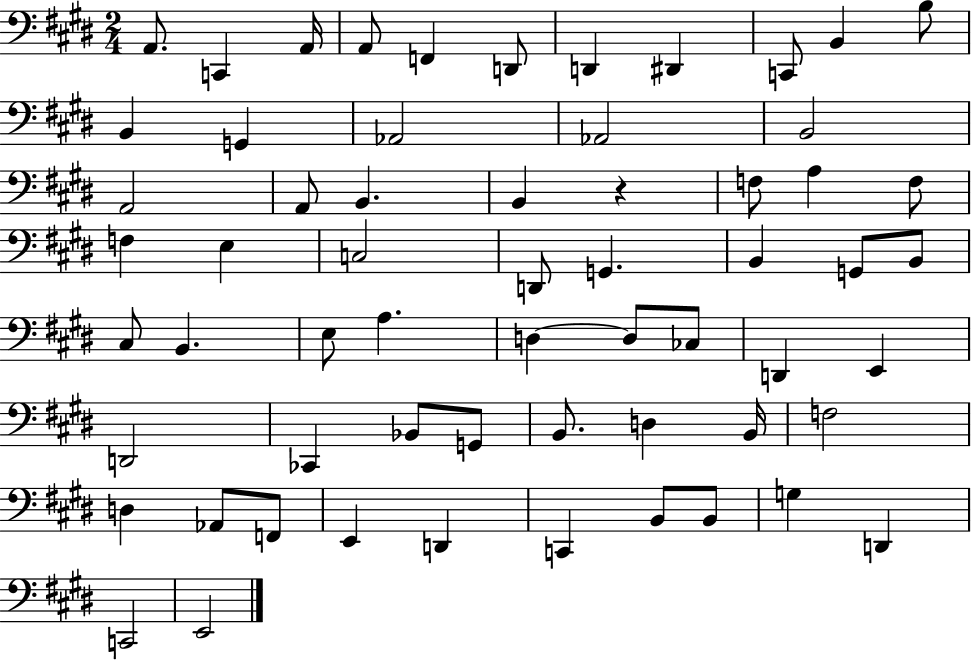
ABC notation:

X:1
T:
M:2/4
L:1/8
K:E clef=bass
A,,3/2 =C,,2 A,,/2 | A,, =F,,2 =D,, | =D,,2 ^D,,2 | =C,, B,,2 B, |
B,,2 =G,,2 | _A,,4 | _A,,4 | B,,4 |
A,,4 | A,, B,,3 | B,,2 z2 | =F, A,2 =F, |
=F,2 E,2 | =C,4 | =D,, =G,,3 | B,,2 =G,, B,, |
C, B,,3 | E, A,3 | =D,2- =D, _C, | =D,,2 E,,2 |
=D,,4 | _C,,2 _B,, =G,, | B,,3/2 =D,2 B,,/2 | =F,4 |
=D,2 _A,, =F,, | E,,2 =D,,2 | =C,,2 B,, B,, | =G,2 =D,,2 |
=C,,4 | E,,4 |]